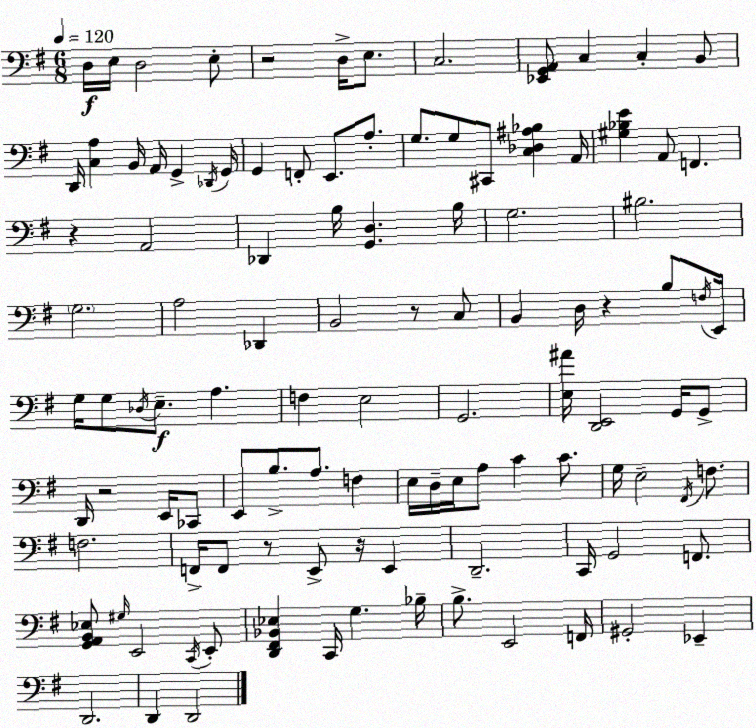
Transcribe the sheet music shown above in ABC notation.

X:1
T:
M:6/8
L:1/8
Q:1/4=120
K:Em clef=bass
!f!D,/2 E,/2 D,4 .E, | z4 !accent!D,/2 E,3/2 | C,6 | [_E,,G,,A,,] C,2 .C,2 B,, |
D,,/2 [C,A,]2 B,,/2 A,,/2 !accent!G,,2 {/_D,,/2} G,,/2 | G,,2 .=F,, E,,3/2 .A,3/2 | G,3/2 G, ^C,, [=C,_D,^A,_B,]2 =A,,/2 | [^G,_B,E]2 A,, =F,,3 |
z2 A,,4 | _D,,2 B,/2 [G,,=D,]3 B,/2 | G,6 | ^B,6 |
G,6 | A,4 _D,,2 | B,,4 z C, | B,,2 D,/2 z2 B, {/=F,/2} E,,/2 |
G,/2 G, {/_D,/2} !f!!tenuto!E,3/2 A,3 | =F,2 E,4 | G,,6 | [E,^A]/2 [D,,E,,]4 G,,/2 !accent!G,, |
D,,/2 z4 E,,/2 _C,, | E,, !accent!B,3/2 A,3/2 =F,2 | E,/2 !tenuto!D,/2 E,/2 A, C2 C3/2 | G,/2 !tenuto!E,4 {/F,,/2} =F,3/2 |
=F,6 | !accent!=F,,/2 =F,, z !accent!E,, z/2 E,,2 | !tenuto!D,,6 | C,,/2 G,,4 =F,,3/2 |
[G,,A,,B,,_E,] {^G,/2} =E,,4 {/C,,/2} .=E,, | [D,,F,,_B,,_E,]2 C,,/2 G,3 !tenuto!_B,/2 | !accent!B,3/2 E,,4 =F,,/2 | .^G,,4 !tenuto!_E,,2 |
D,,6 | D,,2 D,,4 |]